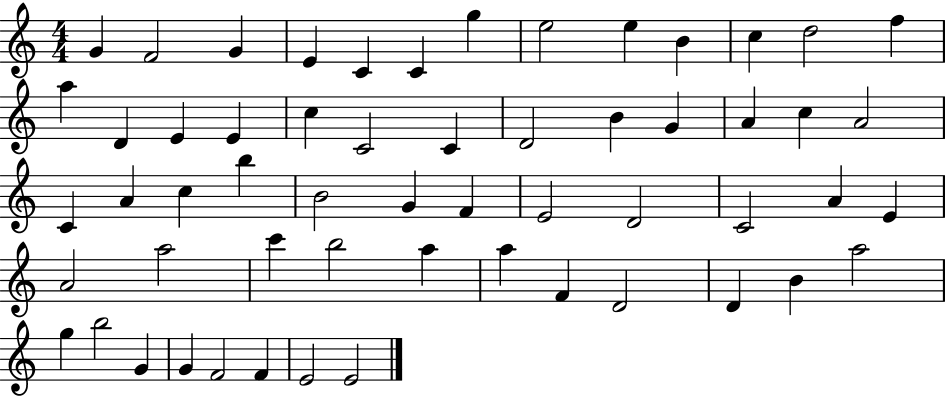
{
  \clef treble
  \numericTimeSignature
  \time 4/4
  \key c \major
  g'4 f'2 g'4 | e'4 c'4 c'4 g''4 | e''2 e''4 b'4 | c''4 d''2 f''4 | \break a''4 d'4 e'4 e'4 | c''4 c'2 c'4 | d'2 b'4 g'4 | a'4 c''4 a'2 | \break c'4 a'4 c''4 b''4 | b'2 g'4 f'4 | e'2 d'2 | c'2 a'4 e'4 | \break a'2 a''2 | c'''4 b''2 a''4 | a''4 f'4 d'2 | d'4 b'4 a''2 | \break g''4 b''2 g'4 | g'4 f'2 f'4 | e'2 e'2 | \bar "|."
}